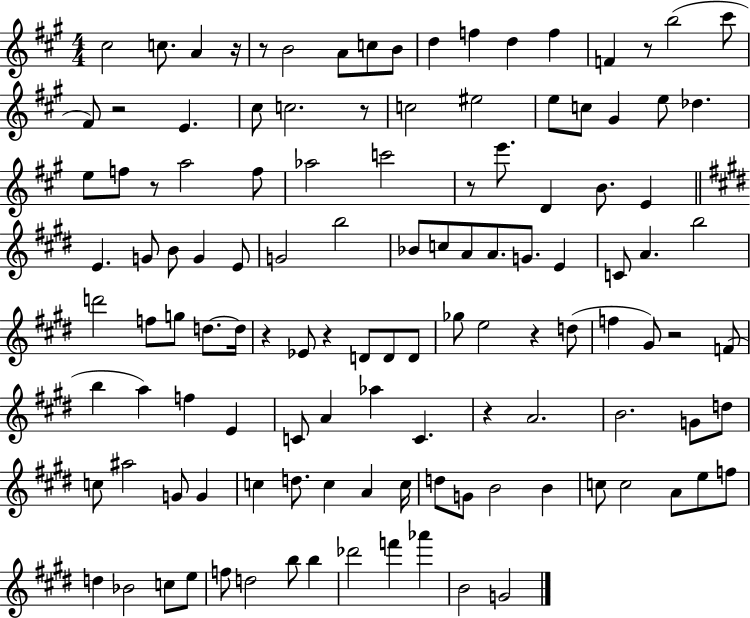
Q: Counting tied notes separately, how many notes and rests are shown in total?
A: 121